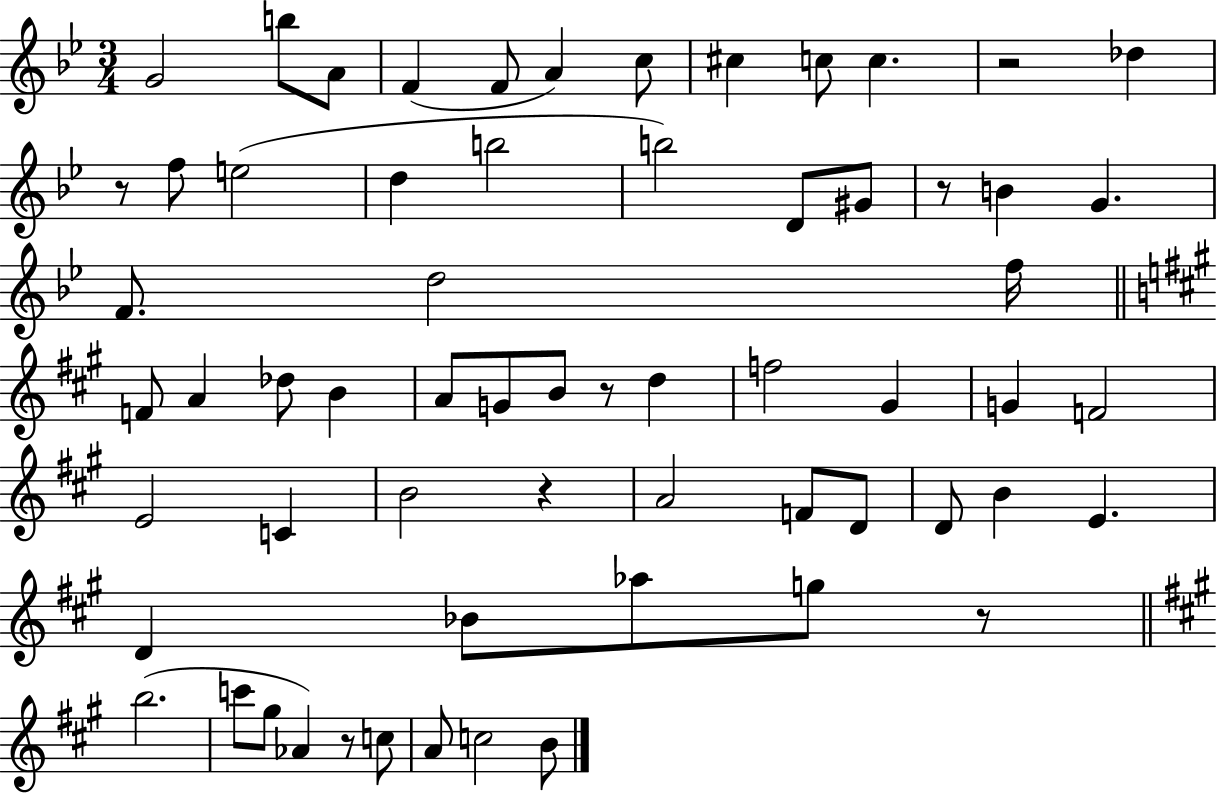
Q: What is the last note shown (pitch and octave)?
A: B4